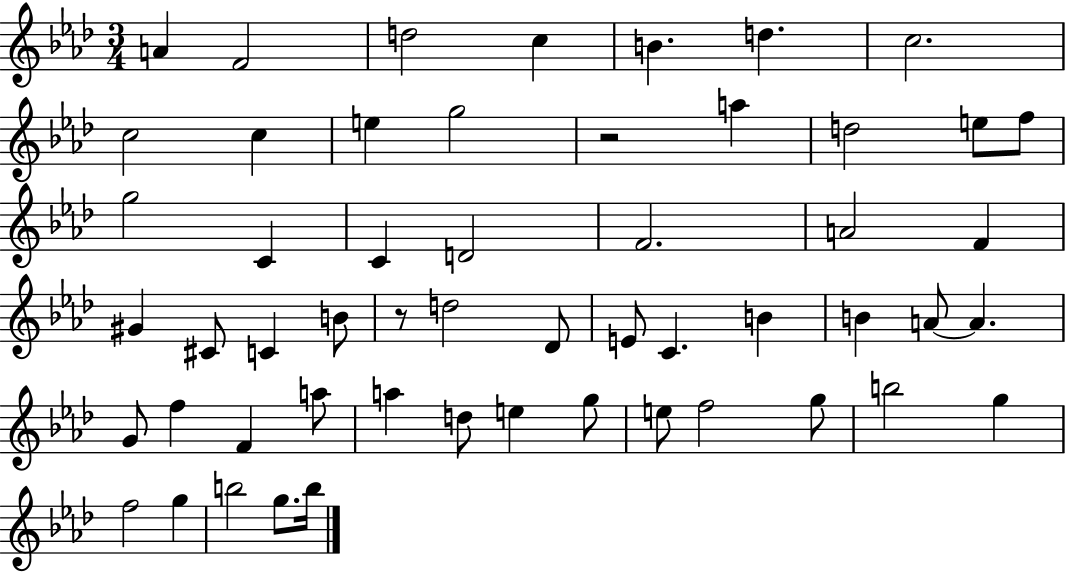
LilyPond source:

{
  \clef treble
  \numericTimeSignature
  \time 3/4
  \key aes \major
  a'4 f'2 | d''2 c''4 | b'4. d''4. | c''2. | \break c''2 c''4 | e''4 g''2 | r2 a''4 | d''2 e''8 f''8 | \break g''2 c'4 | c'4 d'2 | f'2. | a'2 f'4 | \break gis'4 cis'8 c'4 b'8 | r8 d''2 des'8 | e'8 c'4. b'4 | b'4 a'8~ a'4. | \break g'8 f''4 f'4 a''8 | a''4 d''8 e''4 g''8 | e''8 f''2 g''8 | b''2 g''4 | \break f''2 g''4 | b''2 g''8. b''16 | \bar "|."
}